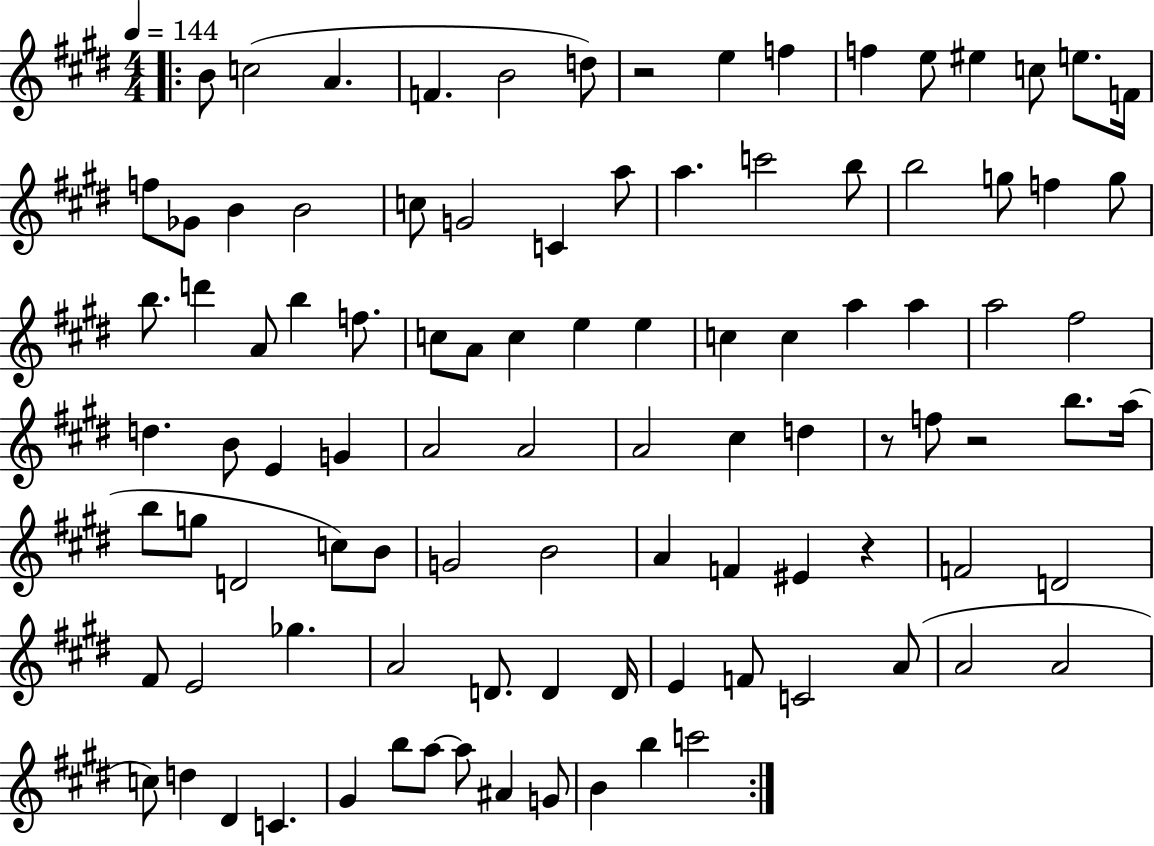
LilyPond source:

{
  \clef treble
  \numericTimeSignature
  \time 4/4
  \key e \major
  \tempo 4 = 144
  \repeat volta 2 { \bar ".|:" b'8 c''2( a'4. | f'4. b'2 d''8) | r2 e''4 f''4 | f''4 e''8 eis''4 c''8 e''8. f'16 | \break f''8 ges'8 b'4 b'2 | c''8 g'2 c'4 a''8 | a''4. c'''2 b''8 | b''2 g''8 f''4 g''8 | \break b''8. d'''4 a'8 b''4 f''8. | c''8 a'8 c''4 e''4 e''4 | c''4 c''4 a''4 a''4 | a''2 fis''2 | \break d''4. b'8 e'4 g'4 | a'2 a'2 | a'2 cis''4 d''4 | r8 f''8 r2 b''8. a''16( | \break b''8 g''8 d'2 c''8) b'8 | g'2 b'2 | a'4 f'4 eis'4 r4 | f'2 d'2 | \break fis'8 e'2 ges''4. | a'2 d'8. d'4 d'16 | e'4 f'8 c'2 a'8( | a'2 a'2 | \break c''8) d''4 dis'4 c'4. | gis'4 b''8 a''8~ a''8 ais'4 g'8 | b'4 b''4 c'''2 | }
}